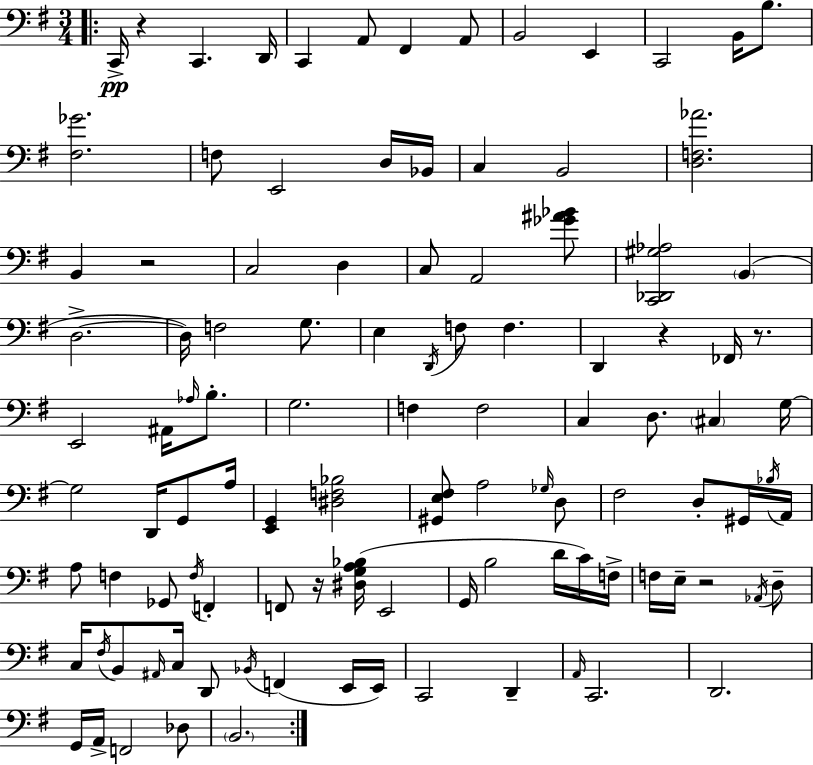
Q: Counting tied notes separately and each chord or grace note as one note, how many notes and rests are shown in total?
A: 107